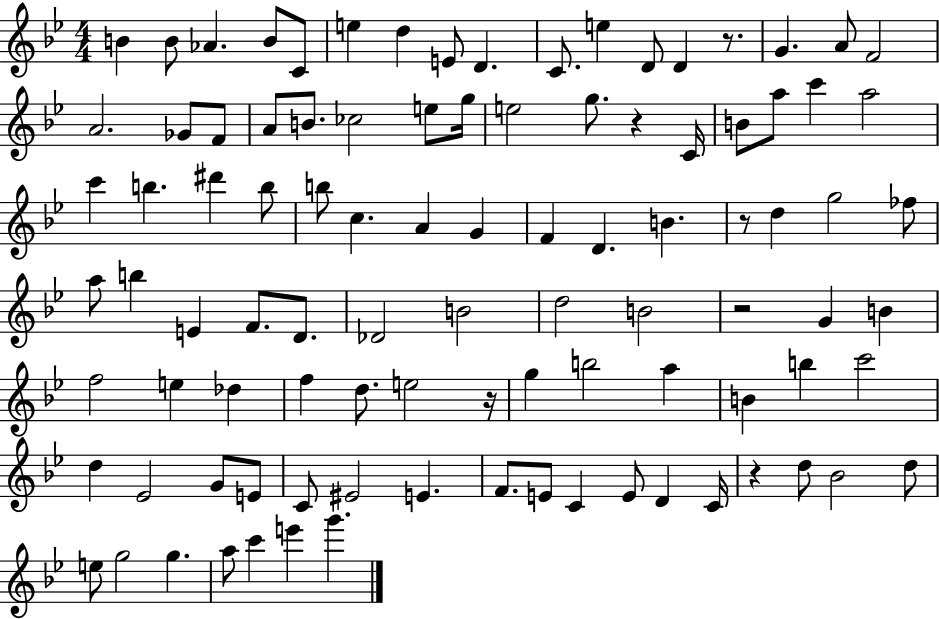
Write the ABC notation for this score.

X:1
T:
M:4/4
L:1/8
K:Bb
=B2 =B _A3 =B C | =e2 d2 =E D3 | C3/2 =e2 D D2 z3/2 | G3 A F4 |
A6 _G F | A =B3/2 _c4 =e g/2 | =e4 g3/2 z2 C/2 | =B a c'2 a4 |
c'2 =b3 ^d'2 =b | =b c3 A2 G2 | F2 D3 =B3 | z d2 g4 _f |
a =b2 =E2 F3/2 D3/2 | _D4 =B4 | d4 =B4 | z4 G2 =B2 |
f4 =e2 _d2 | f2 d3/2 =e4 z/2 | g2 =b4 a2 | =B2 =b2 c'4 |
d2 E4 G =E | C ^E4 =E3 | F3/2 =E C2 =E D2 C/2 | z2 d B4 d |
=e g4 g3 | a c'2 =e'2 g'3 |]